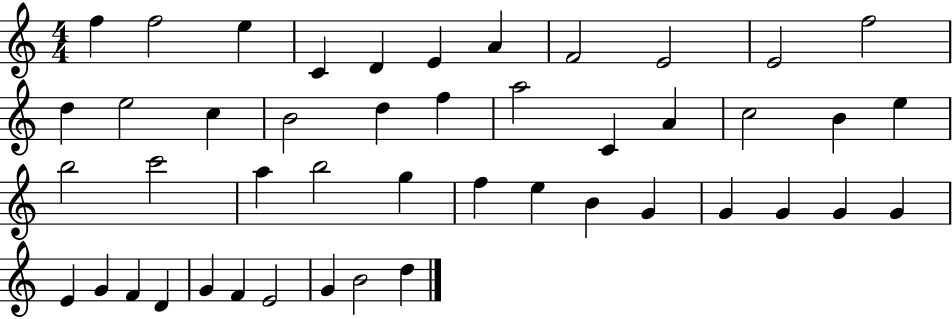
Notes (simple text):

F5/q F5/h E5/q C4/q D4/q E4/q A4/q F4/h E4/h E4/h F5/h D5/q E5/h C5/q B4/h D5/q F5/q A5/h C4/q A4/q C5/h B4/q E5/q B5/h C6/h A5/q B5/h G5/q F5/q E5/q B4/q G4/q G4/q G4/q G4/q G4/q E4/q G4/q F4/q D4/q G4/q F4/q E4/h G4/q B4/h D5/q